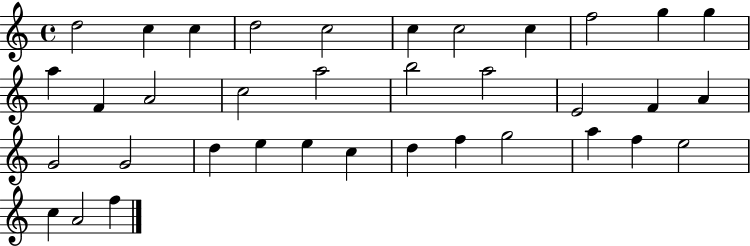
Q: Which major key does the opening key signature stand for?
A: C major